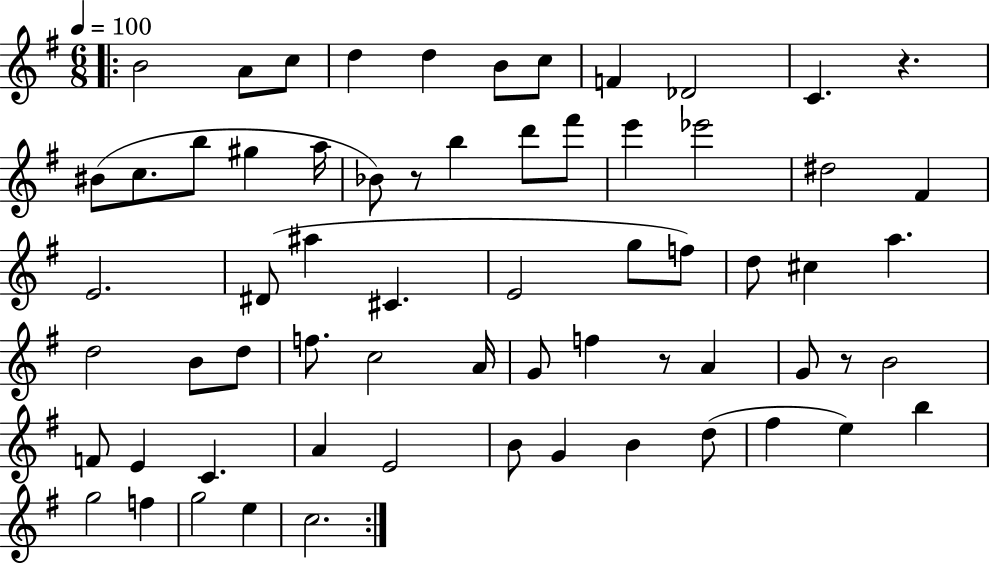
{
  \clef treble
  \numericTimeSignature
  \time 6/8
  \key g \major
  \tempo 4 = 100
  \repeat volta 2 { \bar ".|:" b'2 a'8 c''8 | d''4 d''4 b'8 c''8 | f'4 des'2 | c'4. r4. | \break bis'8( c''8. b''8 gis''4 a''16 | bes'8) r8 b''4 d'''8 fis'''8 | e'''4 ees'''2 | dis''2 fis'4 | \break e'2. | dis'8( ais''4 cis'4. | e'2 g''8 f''8) | d''8 cis''4 a''4. | \break d''2 b'8 d''8 | f''8. c''2 a'16 | g'8 f''4 r8 a'4 | g'8 r8 b'2 | \break f'8 e'4 c'4. | a'4 e'2 | b'8 g'4 b'4 d''8( | fis''4 e''4) b''4 | \break g''2 f''4 | g''2 e''4 | c''2. | }
}